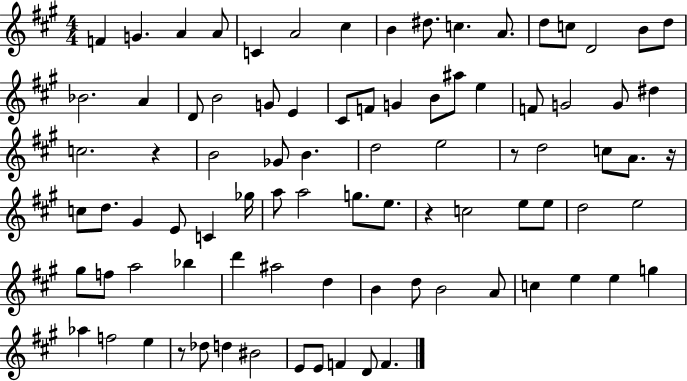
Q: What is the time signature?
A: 4/4